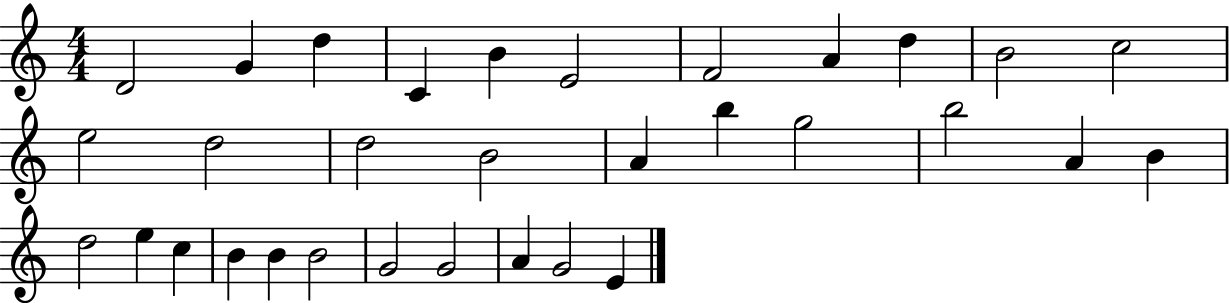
{
  \clef treble
  \numericTimeSignature
  \time 4/4
  \key c \major
  d'2 g'4 d''4 | c'4 b'4 e'2 | f'2 a'4 d''4 | b'2 c''2 | \break e''2 d''2 | d''2 b'2 | a'4 b''4 g''2 | b''2 a'4 b'4 | \break d''2 e''4 c''4 | b'4 b'4 b'2 | g'2 g'2 | a'4 g'2 e'4 | \break \bar "|."
}